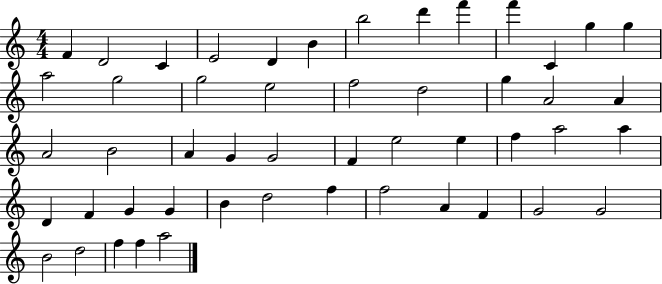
{
  \clef treble
  \numericTimeSignature
  \time 4/4
  \key c \major
  f'4 d'2 c'4 | e'2 d'4 b'4 | b''2 d'''4 f'''4 | f'''4 c'4 g''4 g''4 | \break a''2 g''2 | g''2 e''2 | f''2 d''2 | g''4 a'2 a'4 | \break a'2 b'2 | a'4 g'4 g'2 | f'4 e''2 e''4 | f''4 a''2 a''4 | \break d'4 f'4 g'4 g'4 | b'4 d''2 f''4 | f''2 a'4 f'4 | g'2 g'2 | \break b'2 d''2 | f''4 f''4 a''2 | \bar "|."
}